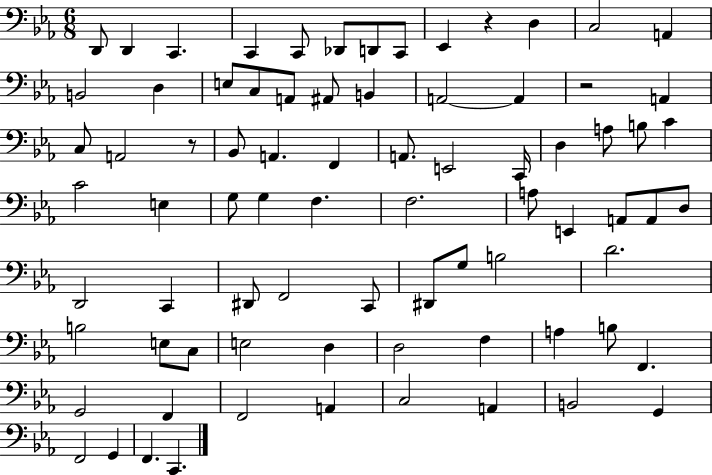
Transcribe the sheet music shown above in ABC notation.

X:1
T:
M:6/8
L:1/8
K:Eb clef=bass
D,, D,,2 C,,3 | C,,2 C,, _D,, =D,, C,, | E,,2 z2 D,2 | C,4 =A,,2 |
=B,,4 D,2 | =E, C, =A,, ^A,, =B,,2 | =A,,4- =A,,2 | z4 =A,,2 |
C, =A,,4 z | B,, =A,,3 F,,2 | =A,,3/2 =E,,4 C,,/2 | D,2 =A, =B, C2 |
C4 =E,2 | G, G,2 F,3 | F,6 | =A, =E,,2 =A,, =A,, D, |
D,,4 C,,2 | ^D,, F,,4 C,, | ^D,, G, =B,4 | D6 |
=B,4 =E, C, | =E,4 D,2 | D,4 F,2 | =A,2 =B, F,,3 |
G,,4 F,,2 | F,,4 =A,,2 | C,4 =A,,2 | =B,,4 G,,2 |
F,,4 G,,2 | F,,3 C,,3 |]